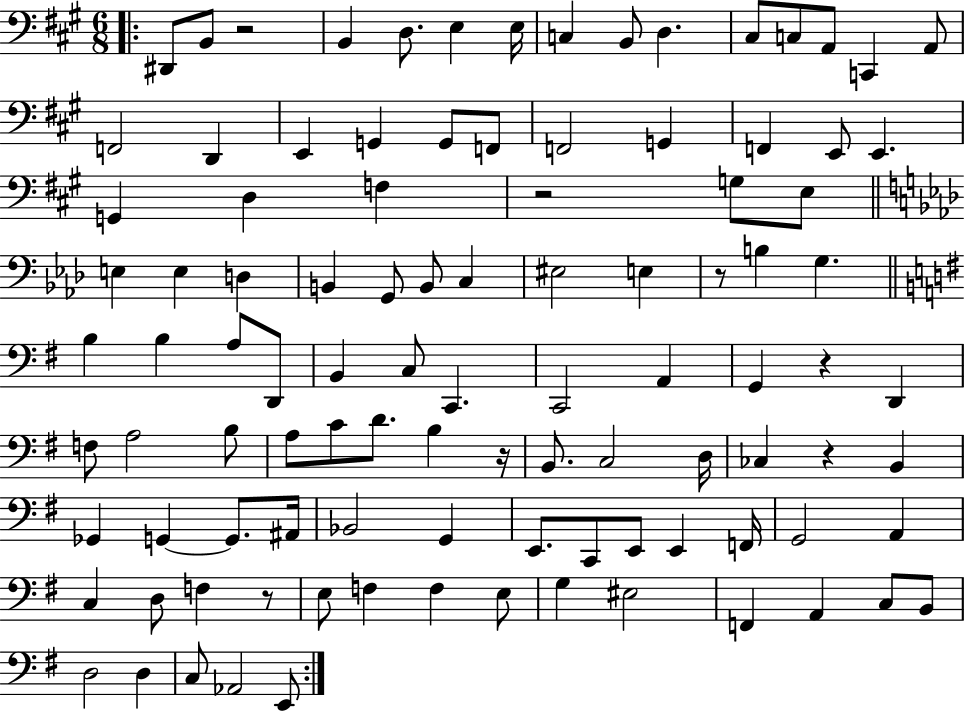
X:1
T:
M:6/8
L:1/8
K:A clef=bass
|: ^D,, B,, z4 | B,,2 D,3/2 E,2 E,/2 | =C,2 B,, D,3 | C, =C, A,, =C,,2 A,, |
=F,,4 D,,2 | E,,2 =G,,2 =G,, =F,, | =F,,4 =G,,2 | =F,,2 E,, E,,3 |
=G,,2 D,2 =F,2 | z4 =G, E, ||
K:Fm clef=bass
=E,2 =E,2 =D,2 | =B,,2 G,, =B,, C,2 | ^E,4 =E,2 | z =B,2 G,3 ||
K:G clef=bass
B,2 B,2 A, D,, | B,,2 C, C,,3 | C,,4 A,,2 | G,,2 z2 D,,2 |
=F, A,4 B, | A, C D3/2 B,2 z/2 | B,,3/2 C,4 D,/2 | _C,2 z2 B,,2 |
_G,,2 =G,,2- =G,,3/2 ^A,,/2 | _B,,4 G,,2 | E,,3/2 C,, E,, E,,2 =F,,/2 | G,,4 A,,2 |
C,2 D, =F,2 z | E, =F,2 =F,2 E, | G,2 ^E,4 | =F,,2 A,,2 C, B,, |
D,4 D,2 | C, _A,,4 E,, :|